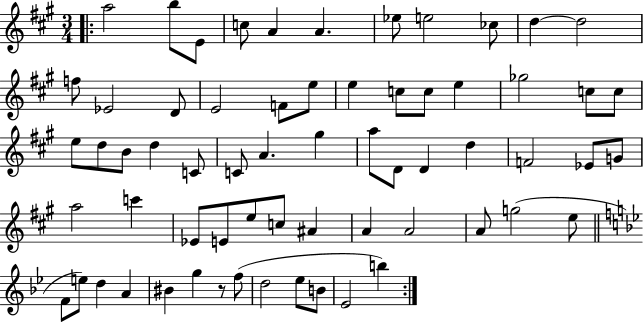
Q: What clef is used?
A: treble